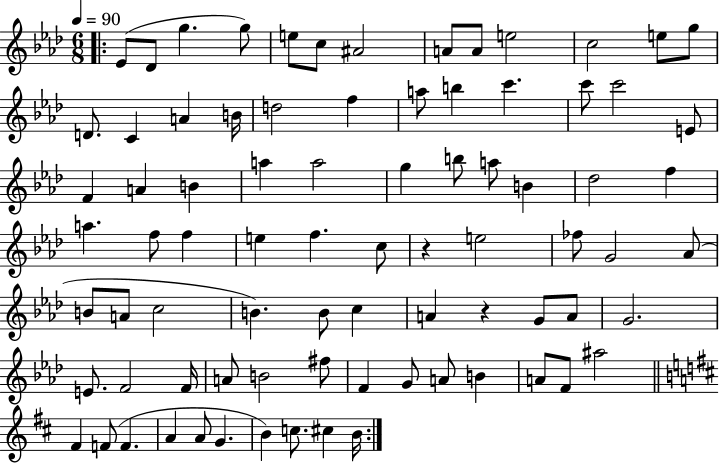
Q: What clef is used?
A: treble